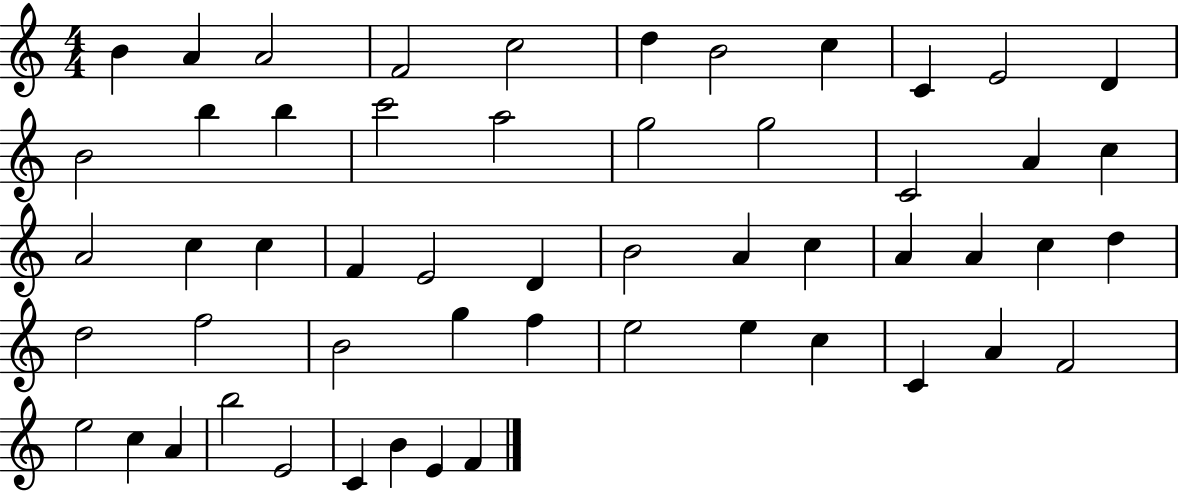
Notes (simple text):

B4/q A4/q A4/h F4/h C5/h D5/q B4/h C5/q C4/q E4/h D4/q B4/h B5/q B5/q C6/h A5/h G5/h G5/h C4/h A4/q C5/q A4/h C5/q C5/q F4/q E4/h D4/q B4/h A4/q C5/q A4/q A4/q C5/q D5/q D5/h F5/h B4/h G5/q F5/q E5/h E5/q C5/q C4/q A4/q F4/h E5/h C5/q A4/q B5/h E4/h C4/q B4/q E4/q F4/q